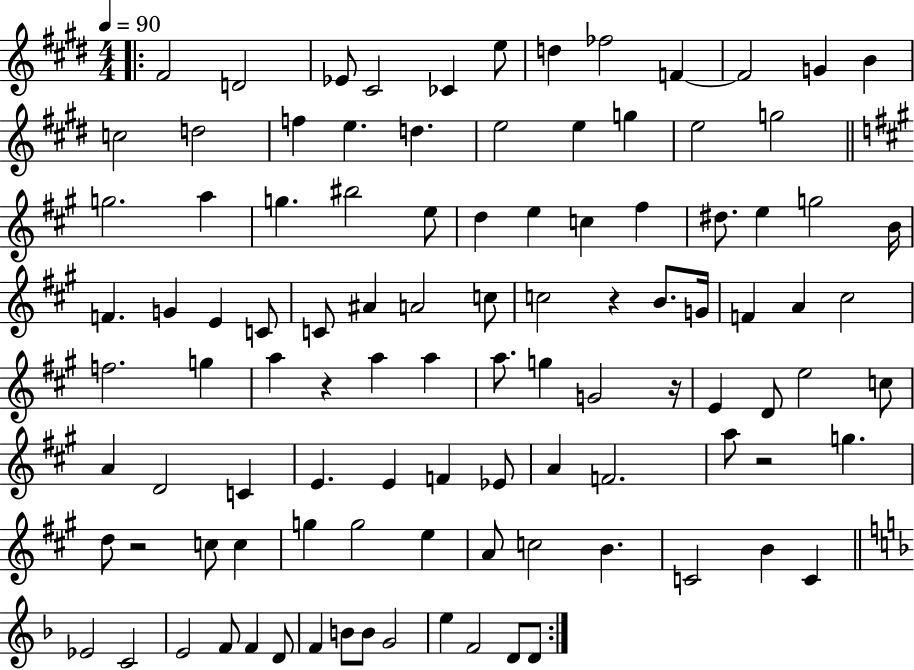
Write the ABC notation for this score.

X:1
T:
M:4/4
L:1/8
Q:1/4=90
K:E
|: F4 =D4 | _E C4 _C2 =e | =d2 _f4 =F2- | =F4 =G2 B2 |
=c4 =d4 | =f2 e3 =d3 | e4 e2 =g2 | e4 =g4 ||
K:A
=g6 a2 | =g3 ^b4 e | d2 e2 =c2 f2 | ^d3/2 e2 =g4 B/2 |
=F3 =G2 E2 =C | =C ^A2 =A4 =c | =c4 z2 B3/2 =G/2 | =F2 A2 c4 |
=f6 =g2 | a2 z2 a2 a2 | a3/2 =g2 =G4 z/2 | E2 D e4 =c |
A2 D4 =C2 | E3 E2 =F2 _E | A2 =F6 | a z4 =g3 |
d z4 =c =c2 | =g2 =g4 e2 | A =c4 B3 | =C4 B2 =C2 ||
K:Dm
_E4 C4 | E4 F F2 D | F2 =B =B G4 | e2 F4 D D :|